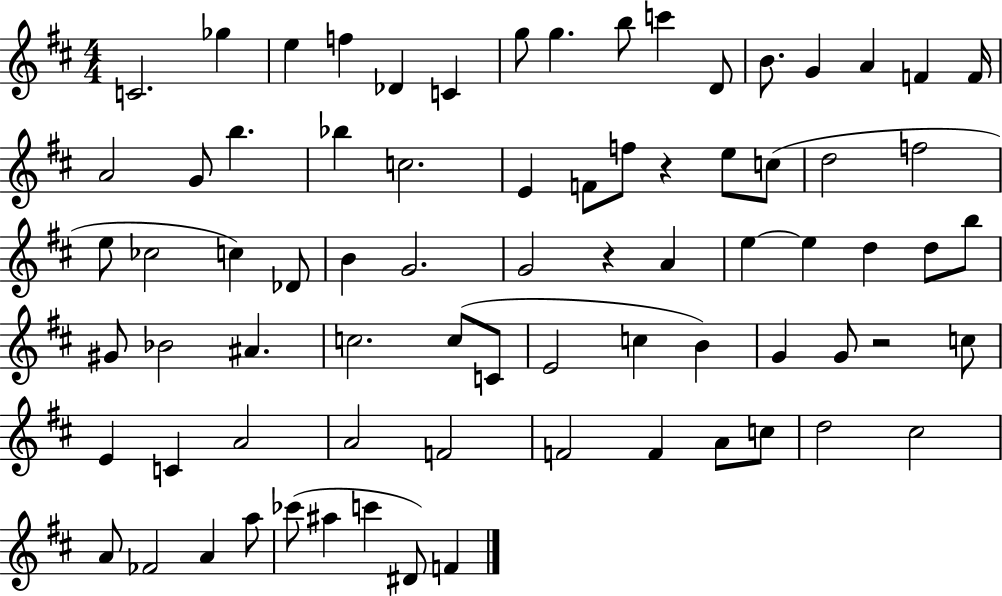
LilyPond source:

{
  \clef treble
  \numericTimeSignature
  \time 4/4
  \key d \major
  c'2. ges''4 | e''4 f''4 des'4 c'4 | g''8 g''4. b''8 c'''4 d'8 | b'8. g'4 a'4 f'4 f'16 | \break a'2 g'8 b''4. | bes''4 c''2. | e'4 f'8 f''8 r4 e''8 c''8( | d''2 f''2 | \break e''8 ces''2 c''4) des'8 | b'4 g'2. | g'2 r4 a'4 | e''4~ e''4 d''4 d''8 b''8 | \break gis'8 bes'2 ais'4. | c''2. c''8( c'8 | e'2 c''4 b'4) | g'4 g'8 r2 c''8 | \break e'4 c'4 a'2 | a'2 f'2 | f'2 f'4 a'8 c''8 | d''2 cis''2 | \break a'8 fes'2 a'4 a''8 | ces'''8( ais''4 c'''4 dis'8) f'4 | \bar "|."
}